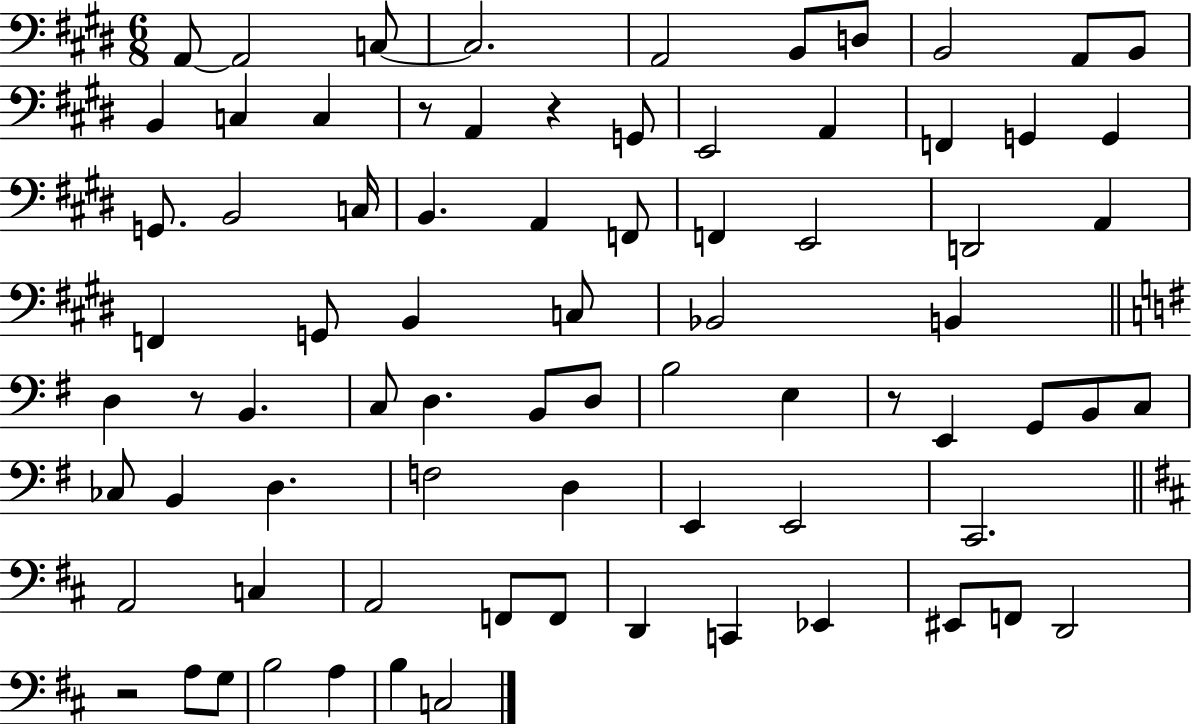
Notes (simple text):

A2/e A2/h C3/e C3/h. A2/h B2/e D3/e B2/h A2/e B2/e B2/q C3/q C3/q R/e A2/q R/q G2/e E2/h A2/q F2/q G2/q G2/q G2/e. B2/h C3/s B2/q. A2/q F2/e F2/q E2/h D2/h A2/q F2/q G2/e B2/q C3/e Bb2/h B2/q D3/q R/e B2/q. C3/e D3/q. B2/e D3/e B3/h E3/q R/e E2/q G2/e B2/e C3/e Cb3/e B2/q D3/q. F3/h D3/q E2/q E2/h C2/h. A2/h C3/q A2/h F2/e F2/e D2/q C2/q Eb2/q E#2/e F2/e D2/h R/h A3/e G3/e B3/h A3/q B3/q C3/h